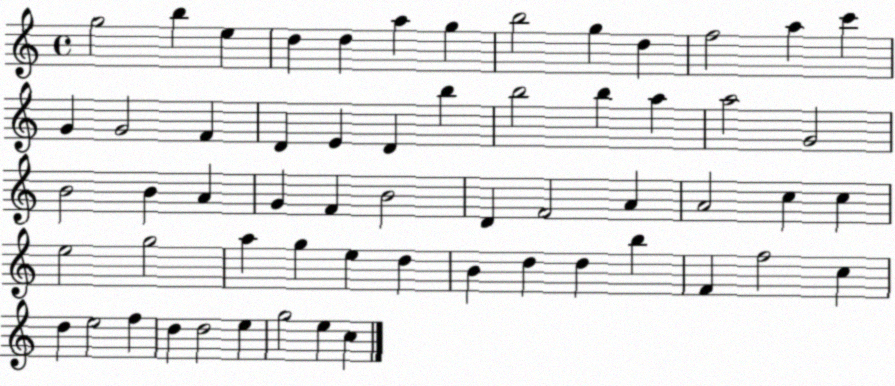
X:1
T:
M:C
L:1/8
K:C
g4 b2 e2 | d2 d2 a2 g2 | b4 g2 d2 | f4 a2 c'2 |
G2 G4 F2 | D2 E2 D2 b2 | b4 b2 a2 | a4 G4 |
B4 B2 A2 | G2 F2 B4 | D2 F4 A2 | A4 c2 c2 |
e4 g4 | a2 g2 e2 d2 | B2 d2 d2 b2 | F2 f4 c2 |
d2 e4 f2 | d2 d4 e2 | g4 e2 c2 |]